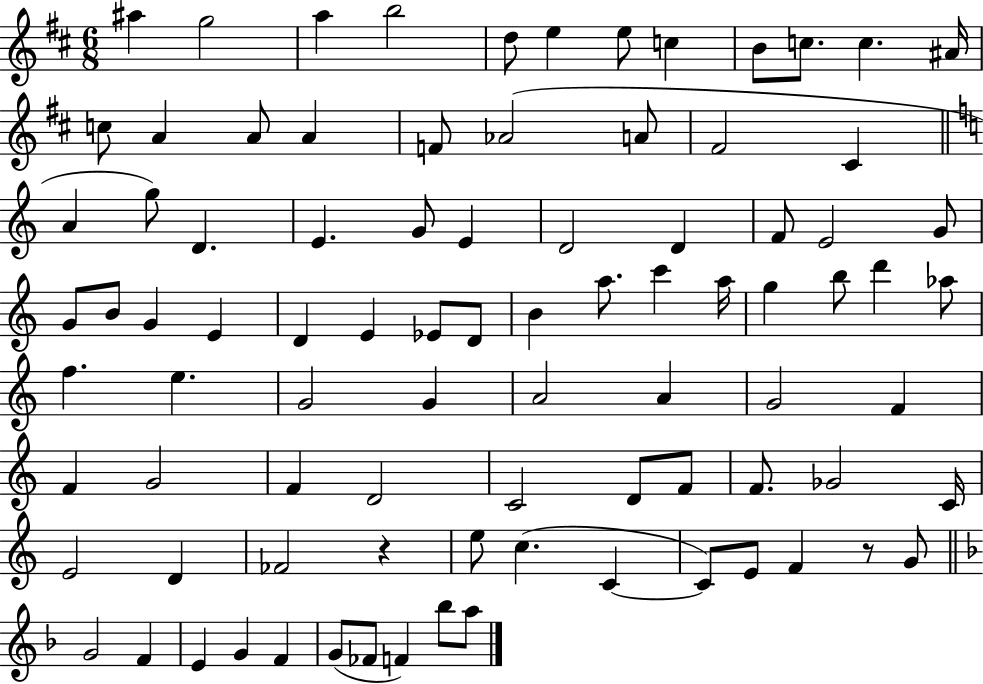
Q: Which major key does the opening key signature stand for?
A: D major